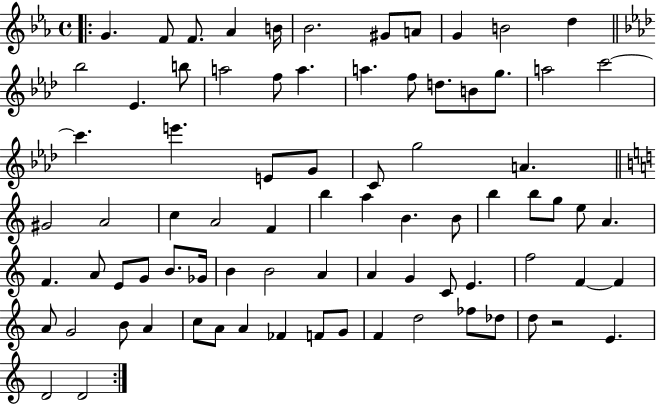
{
  \clef treble
  \time 4/4
  \defaultTimeSignature
  \key ees \major
  \repeat volta 2 { \bar ".|:" g'4. f'8 f'8. aes'4 b'16 | bes'2. gis'8 a'8 | g'4 b'2 d''4 | \bar "||" \break \key aes \major bes''2 ees'4. b''8 | a''2 f''8 a''4. | a''4. f''8 d''8. b'8 g''8. | a''2 c'''2~ | \break c'''4. e'''4. e'8 g'8 | c'8 g''2 a'4. | \bar "||" \break \key c \major gis'2 a'2 | c''4 a'2 f'4 | b''4 a''4 b'4. b'8 | b''4 b''8 g''8 e''8 a'4. | \break f'4. a'8 e'8 g'8 b'8. ges'16 | b'4 b'2 a'4 | a'4 g'4 c'8 e'4. | f''2 f'4~ f'4 | \break a'8 g'2 b'8 a'4 | c''8 a'8 a'4 fes'4 f'8 g'8 | f'4 d''2 fes''8 des''8 | d''8 r2 e'4. | \break d'2 d'2 | }
}